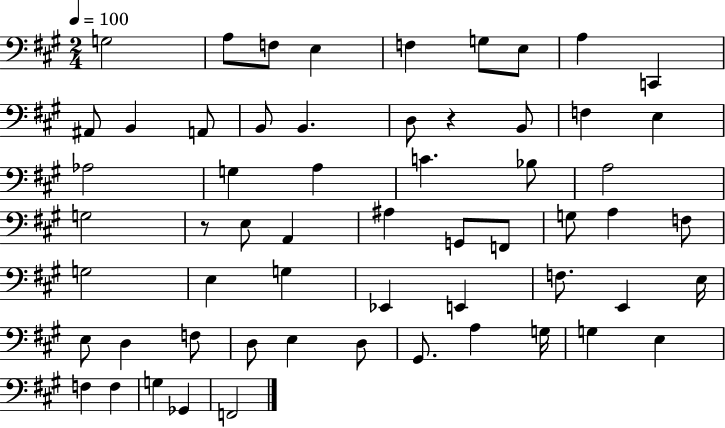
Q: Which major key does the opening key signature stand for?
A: A major